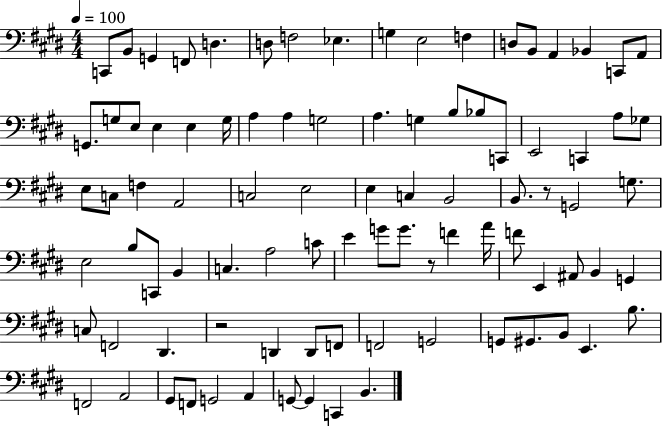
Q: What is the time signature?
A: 4/4